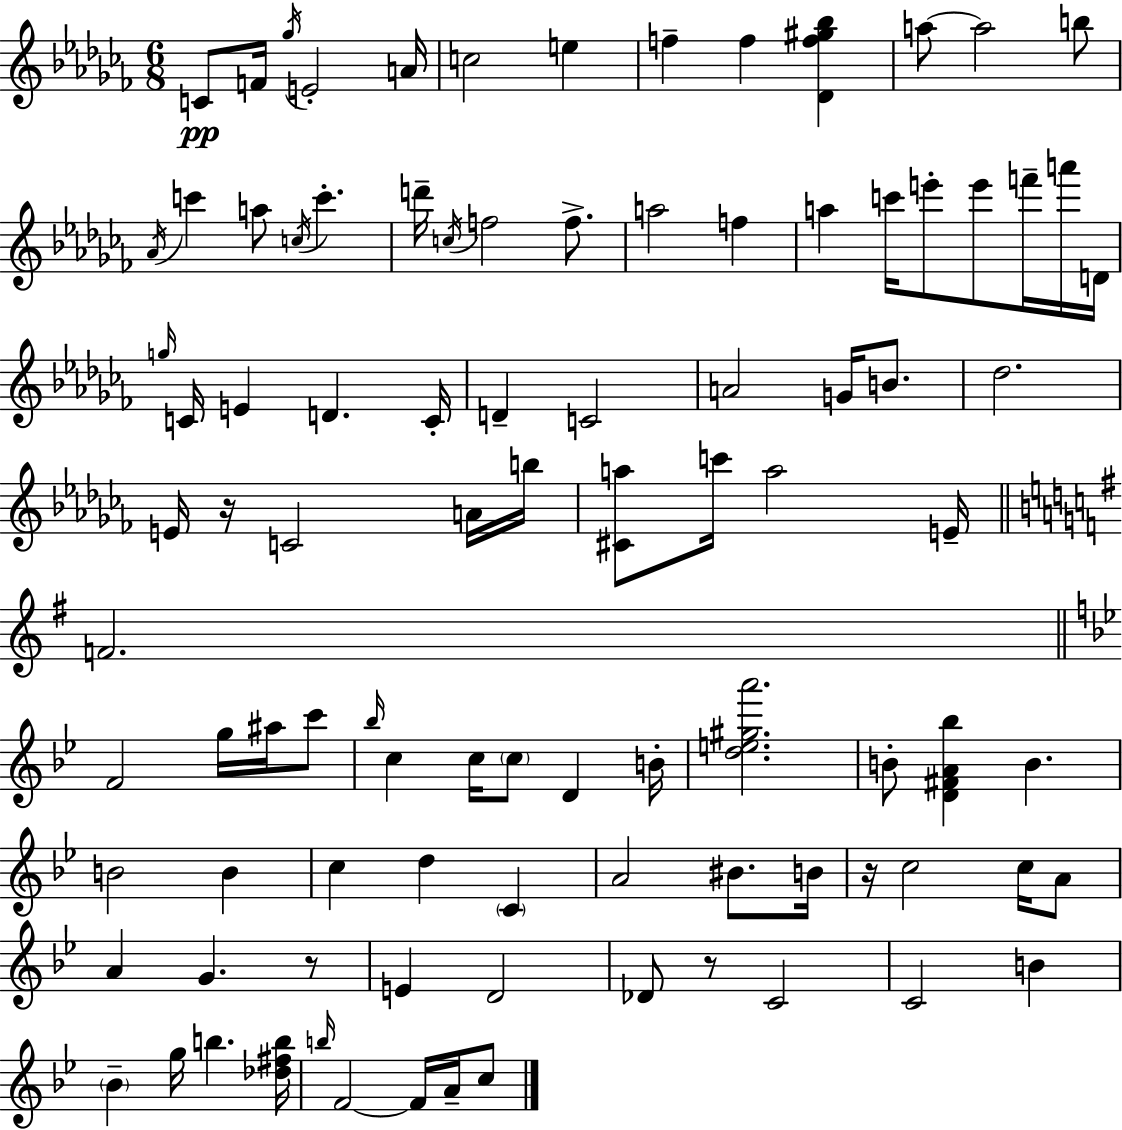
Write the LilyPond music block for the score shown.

{
  \clef treble
  \numericTimeSignature
  \time 6/8
  \key aes \minor
  c'8\pp f'16 \acciaccatura { ges''16 } e'2-. a'16 | c''2 e''4 | f''4-- f''4 <des' f'' gis'' bes''>4 | a''8~ a''2 b''8 | \break \acciaccatura { aes'16 } c'''4 a''8 \acciaccatura { c''16 } c'''4.-. | d'''16-- \acciaccatura { c''16 } f''2 f''8.-> | a''2 f''4 | a''4 c'''16 e'''8-. e'''8 f'''16-- a'''16 d'16 | \break \grace { g''16 } c'16 e'4 d'4. c'16-. | d'4-- c'2 | a'2 g'16 b'8. | des''2. | \break e'16 r16 c'2 a'16 b''16 | <cis' a''>8 c'''16 a''2 e'16-- | \bar "||" \break \key e \minor f'2. | \bar "||" \break \key bes \major f'2 g''16 ais''16 c'''8 | \grace { bes''16 } c''4 c''16 \parenthesize c''8 d'4 b'16-. | <d'' e'' gis'' a'''>2. | b'8-. <d' fis' a' bes''>4 b'4. | \break b'2 b'4 | c''4 d''4 \parenthesize c'4 | a'2 bis'8. b'16 | r16 c''2 c''16 a'8 | \break a'4 g'4. r8 | e'4 d'2 | des'8 r8 c'2 | c'2 b'4 | \break \parenthesize bes'4-- g''16 b''4. <des'' fis'' b''>16 | \grace { b''16 } f'2~ f'16 a'16-- c''8 | \bar "|."
}